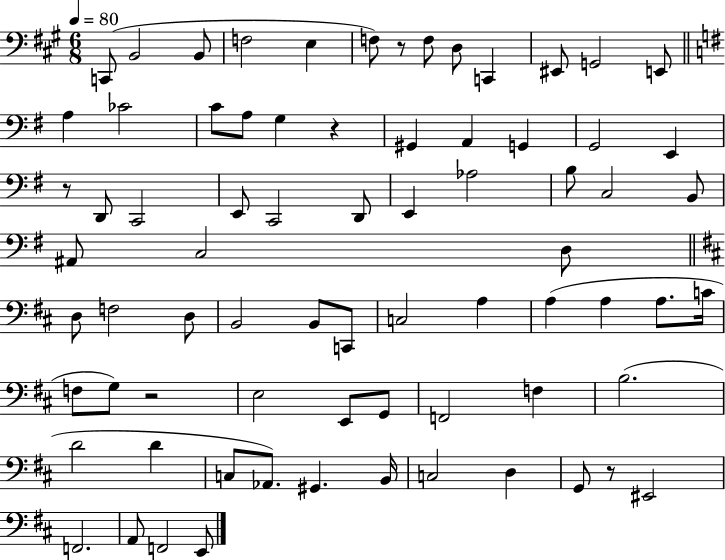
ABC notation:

X:1
T:
M:6/8
L:1/8
Q:1/4=80
K:A clef=bass
(=C,, B,,4 B,, | =F,4 E,2 | =F,) z =F, D, =C,,2 | ^E,, =G,,4 =E,, ||
K:G clef=bass
A,2 _C4 | C A, G,2 z2 | ^G,,2 A,,2 =G,,2 | G,,4 E,,2 |
z D,, C,,4 | E,, C,,4 D,, | E,,2 _A,4 | B, C,4 B,, |
^A,, C,4 D, ||
K:D clef=bass
D, =F,4 D, | B,,4 B,, =C,, | =C,4 A,2 | (A,2 A,2 A,3/2 =C/2 |
=F, G,) z4 | E,4 E,, G,, | =F,,4 =F,2 | (B,6 |
D4 D2 | =C, _A,,3/2) ^G,,3 B,,/2 | =C,4 D,2 | G,, z ^E,,4 |
=F,,6 | A,, =F,,4 E,, |]